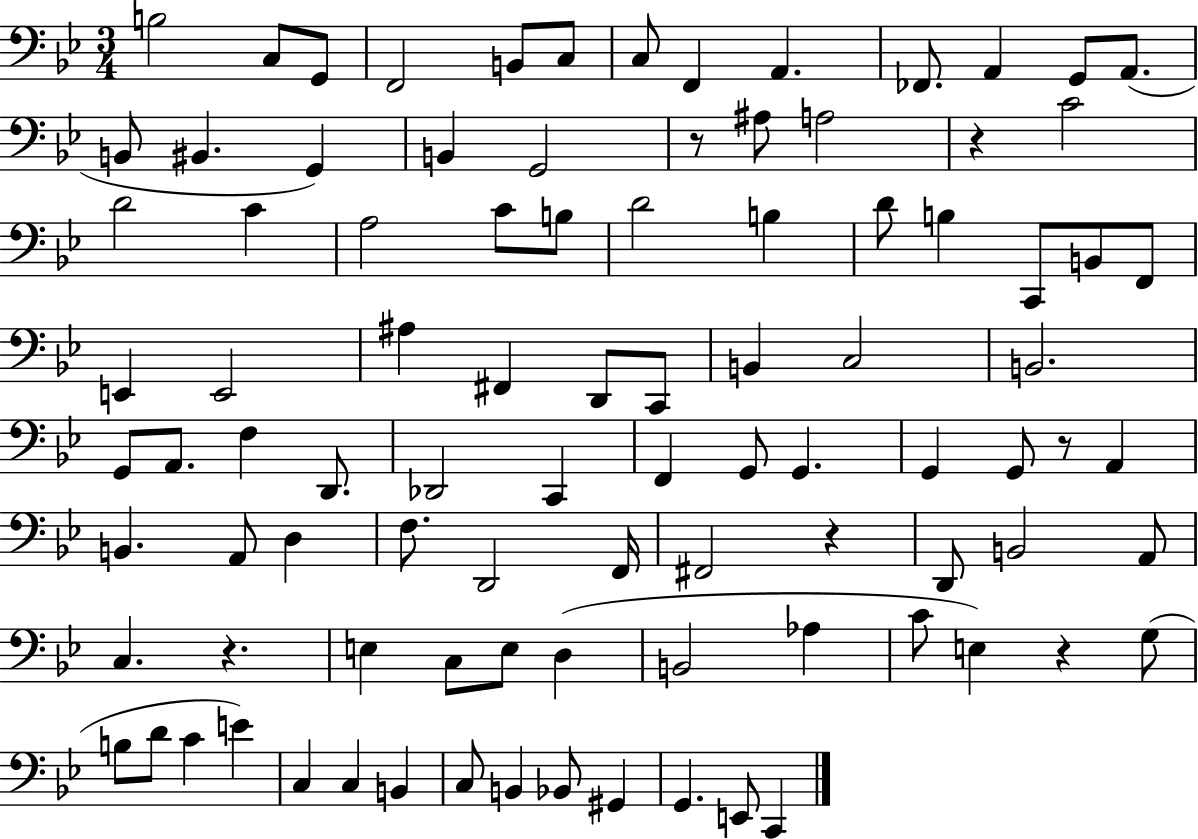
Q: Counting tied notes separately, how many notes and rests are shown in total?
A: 94